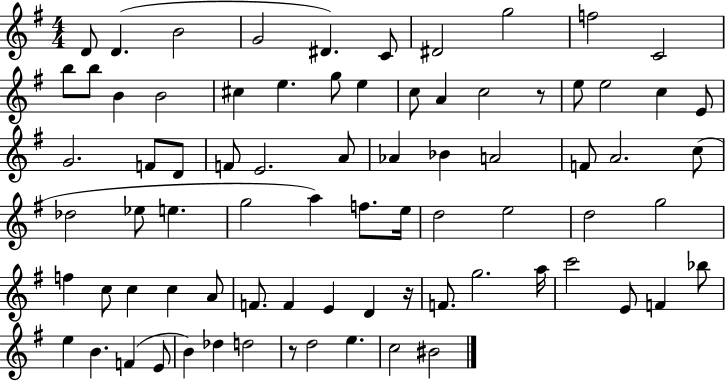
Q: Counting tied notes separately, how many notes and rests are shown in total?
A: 78